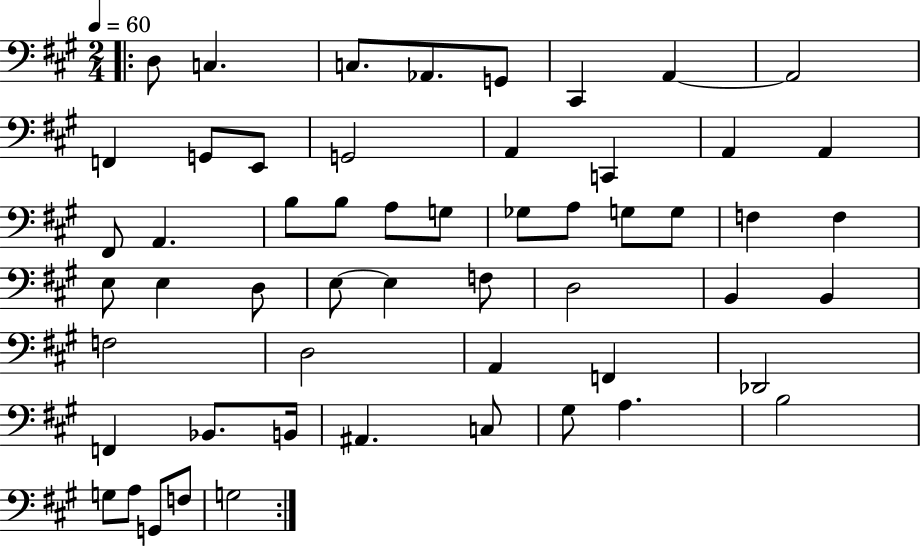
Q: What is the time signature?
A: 2/4